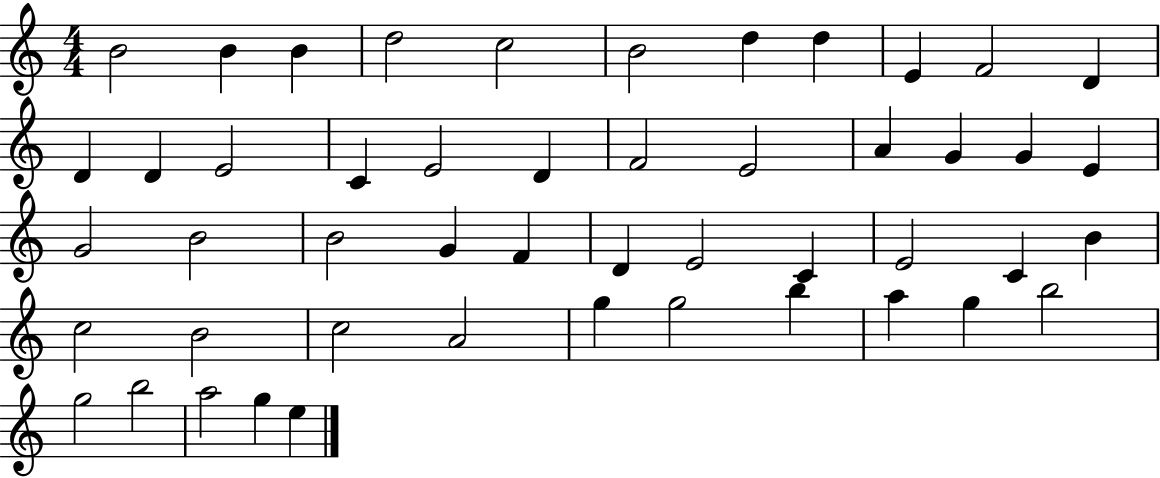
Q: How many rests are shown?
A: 0